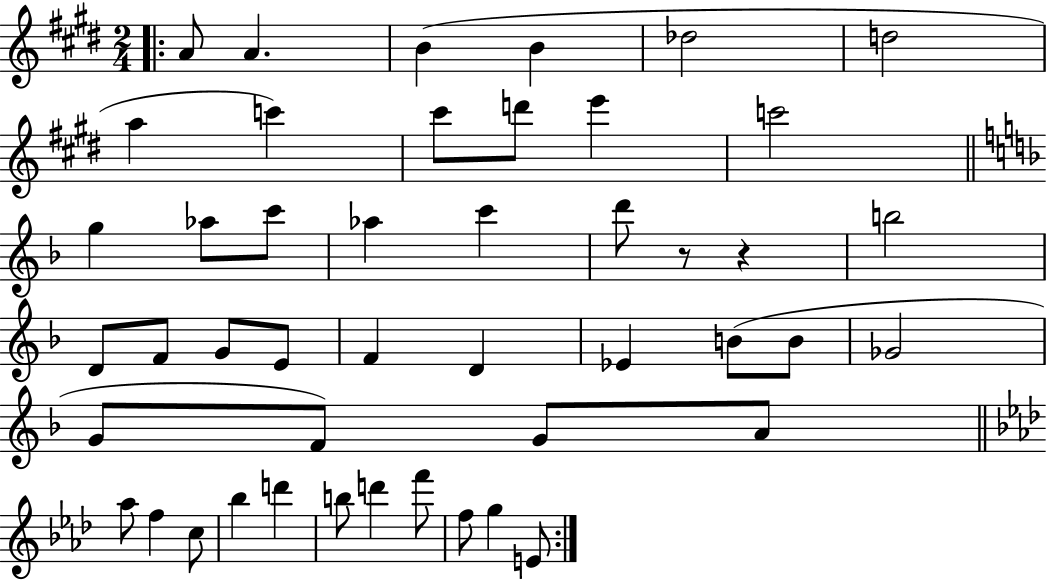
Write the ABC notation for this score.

X:1
T:
M:2/4
L:1/8
K:E
|: A A3 | (B2 B2 | _d4 | =d4 |
a2 =c'2) | c' =d' e'2 | =c'4 ||
K:F
g2 _a c' | _a2 c'2 | d' z z2 | =b4 |
D F G E | F2 D2 | _E2 (=B =B | _G4 |
G F) G A ||
K:Fm
a f2 c | b2 =d'2 | =b =d'2 f' | f g2 =E :|